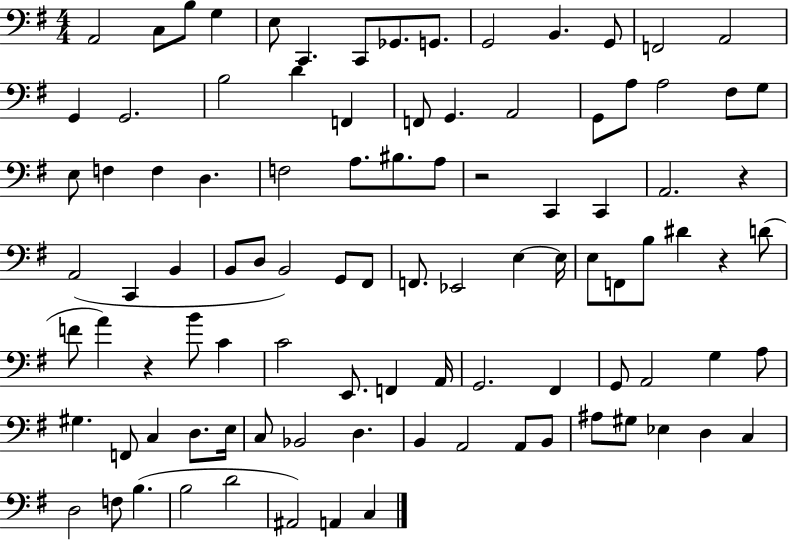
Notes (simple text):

A2/h C3/e B3/e G3/q E3/e C2/q. C2/e Gb2/e. G2/e. G2/h B2/q. G2/e F2/h A2/h G2/q G2/h. B3/h D4/q F2/q F2/e G2/q. A2/h G2/e A3/e A3/h F#3/e G3/e E3/e F3/q F3/q D3/q. F3/h A3/e. B#3/e. A3/e R/h C2/q C2/q A2/h. R/q A2/h C2/q B2/q B2/e D3/e B2/h G2/e F#2/e F2/e. Eb2/h E3/q E3/s E3/e F2/e B3/e D#4/q R/q D4/e F4/e A4/q R/q B4/e C4/q C4/h E2/e. F2/q A2/s G2/h. F#2/q G2/e A2/h G3/q A3/e G#3/q. F2/e C3/q D3/e. E3/s C3/e Bb2/h D3/q. B2/q A2/h A2/e B2/e A#3/e G#3/e Eb3/q D3/q C3/q D3/h F3/e B3/q. B3/h D4/h A#2/h A2/q C3/q